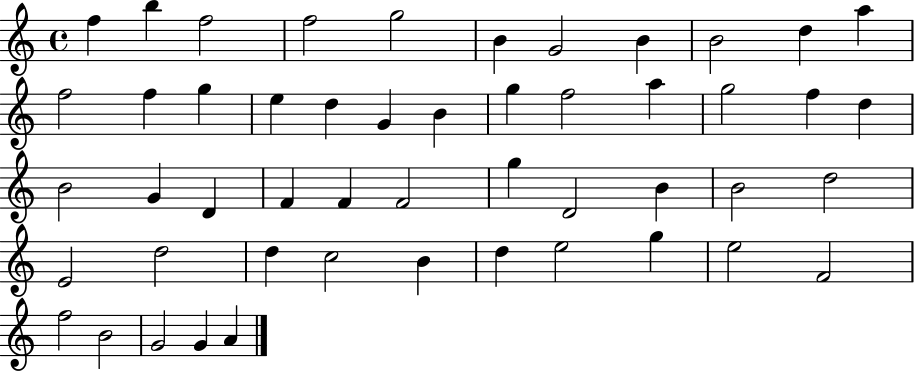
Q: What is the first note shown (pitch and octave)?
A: F5